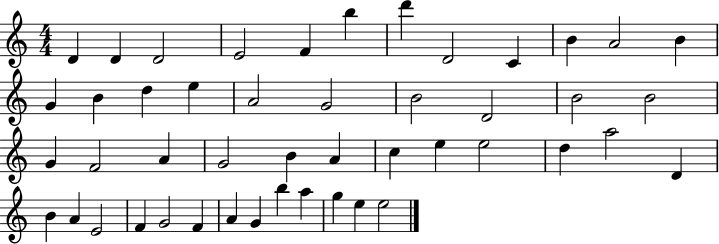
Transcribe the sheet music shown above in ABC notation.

X:1
T:
M:4/4
L:1/8
K:C
D2 D2 D4 | E4 F2 b2 | d'2 D4 C2 | B2 A4 B2 |
G2 B2 d2 e2 | A4 G4 | B4 D4 | B4 B4 |
G2 F4 A2 | G4 B2 A2 | c2 e2 e4 | d2 a4 D2 |
B2 A2 E4 | F2 G4 F2 | A2 G2 b2 a2 | g2 e2 e4 |]